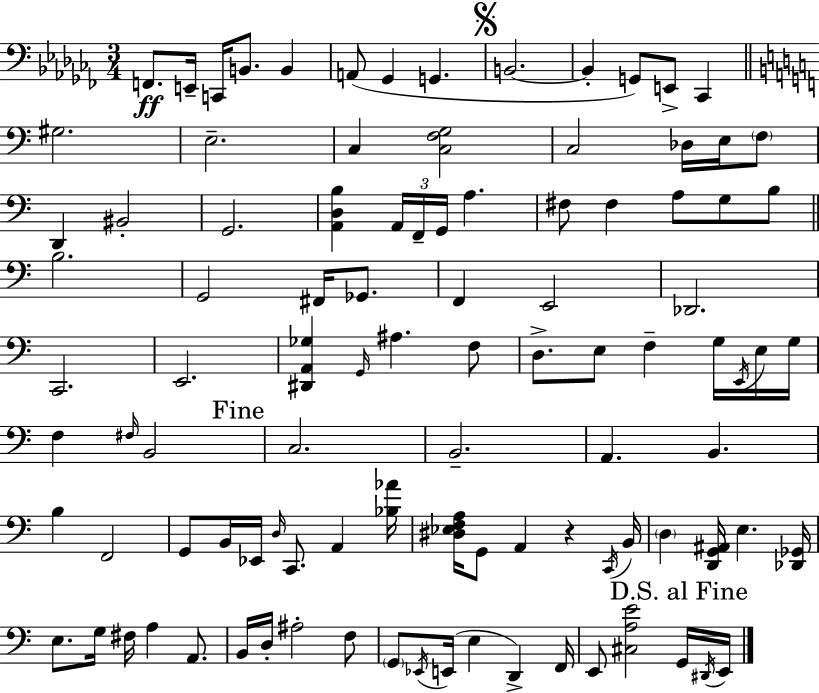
{
  \clef bass
  \numericTimeSignature
  \time 3/4
  \key aes \minor
  f,8.\ff e,16-- c,16 b,8. b,4 | a,8( ges,4 g,4. | \mark \markup { \musicglyph "scripts.segno" } b,2.~ | b,4-. g,8) e,8-> ces,4 | \break \bar "||" \break \key a \minor gis2. | e2.-- | c4 <c f g>2 | c2 des16 e16 \parenthesize f8 | \break d,4 bis,2-. | g,2. | <a, d b>4 \tuplet 3/2 { a,16 f,16-- g,16 } a4. | fis8 fis4 a8 g8 b8 | \break \bar "||" \break \key c \major b2. | g,2 fis,16 ges,8. | f,4 e,2 | des,2. | \break c,2. | e,2. | <dis, a, ges>4 \grace { g,16 } ais4. f8 | d8.-> e8 f4-- g16 \acciaccatura { e,16 } e16 g16 | \break f4 \grace { fis16 } b,2 | \once \override Score.RehearsalMark.break-visibility = #begin-of-line-invisible \once \override Score.RehearsalMark.self-alignment-X = #RIGHT \mark "Fine" c2. | b,2.-- | a,4. b,4. | \break b4 f,2 | g,8 b,16 ees,16 \grace { d16 } c,8. a,4 <bes aes'>16 | <dis ees f a>16 g,8 a,4 r4 \acciaccatura { c,16 } b,16 | \parenthesize d4 <d, g, ais,>16 e4. <des, ges,>16 | \break e8. g16 fis16 a4 a,8. | b,16 d16-. ais2-. f8 | \parenthesize g,8 \acciaccatura { ees,16 } e,16( e4 d,4->) f,16 | e,8 <cis a e'>2 g,16 \acciaccatura { dis,16 } e,16 | \break \once \override Score.RehearsalMark.break-visibility = #begin-of-line-invisible \once \override Score.RehearsalMark.self-alignment-X = #RIGHT \mark "D.S. al Fine" \bar "|."
}